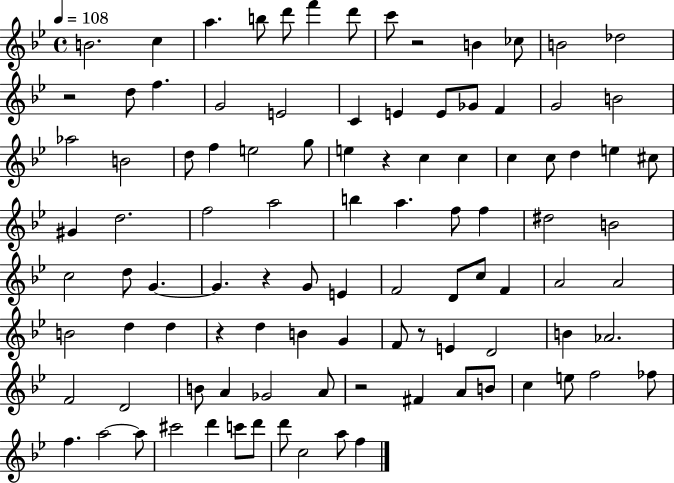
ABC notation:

X:1
T:
M:C
L:1/8
Q:1/4=108
K:Bb
=B6 c2 | a3 =b d' f'2 d' | c' z4 =B2 _c | =B4 _d4 |
z4 d f3 | G4 =E4 | C2 =E2 =E _G F2 | G4 =B4 |
_a4 =B4 | d f2 =e4 g | =e2 z2 c2 c2 | c2 c d2 =e2 ^c |
^G2 d6 | f4 a4 | =b2 a3 f f2 | ^d4 =B4 |
c4 d G3- | G3 z2 G =E2 | F4 D c F2 | A4 A4 |
=B4 d2 d2 | z2 d2 =B2 G2 | F z =E2 D4 | =B2 _A6 |
F4 D4 | =B A2 _G4 A | z4 ^F2 A =B | c2 =e f4 _f |
f3 a4- a | ^c'4 d'2 =c' d' | d' c4 a f2 |]